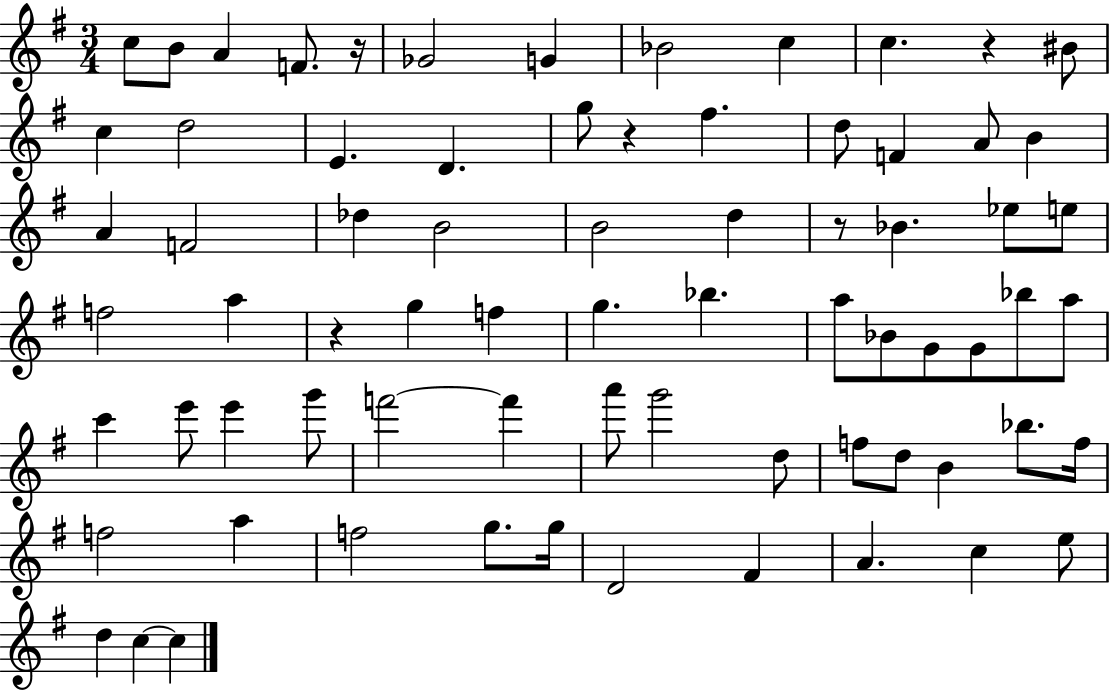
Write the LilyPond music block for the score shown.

{
  \clef treble
  \numericTimeSignature
  \time 3/4
  \key g \major
  c''8 b'8 a'4 f'8. r16 | ges'2 g'4 | bes'2 c''4 | c''4. r4 bis'8 | \break c''4 d''2 | e'4. d'4. | g''8 r4 fis''4. | d''8 f'4 a'8 b'4 | \break a'4 f'2 | des''4 b'2 | b'2 d''4 | r8 bes'4. ees''8 e''8 | \break f''2 a''4 | r4 g''4 f''4 | g''4. bes''4. | a''8 bes'8 g'8 g'8 bes''8 a''8 | \break c'''4 e'''8 e'''4 g'''8 | f'''2~ f'''4 | a'''8 g'''2 d''8 | f''8 d''8 b'4 bes''8. f''16 | \break f''2 a''4 | f''2 g''8. g''16 | d'2 fis'4 | a'4. c''4 e''8 | \break d''4 c''4~ c''4 | \bar "|."
}